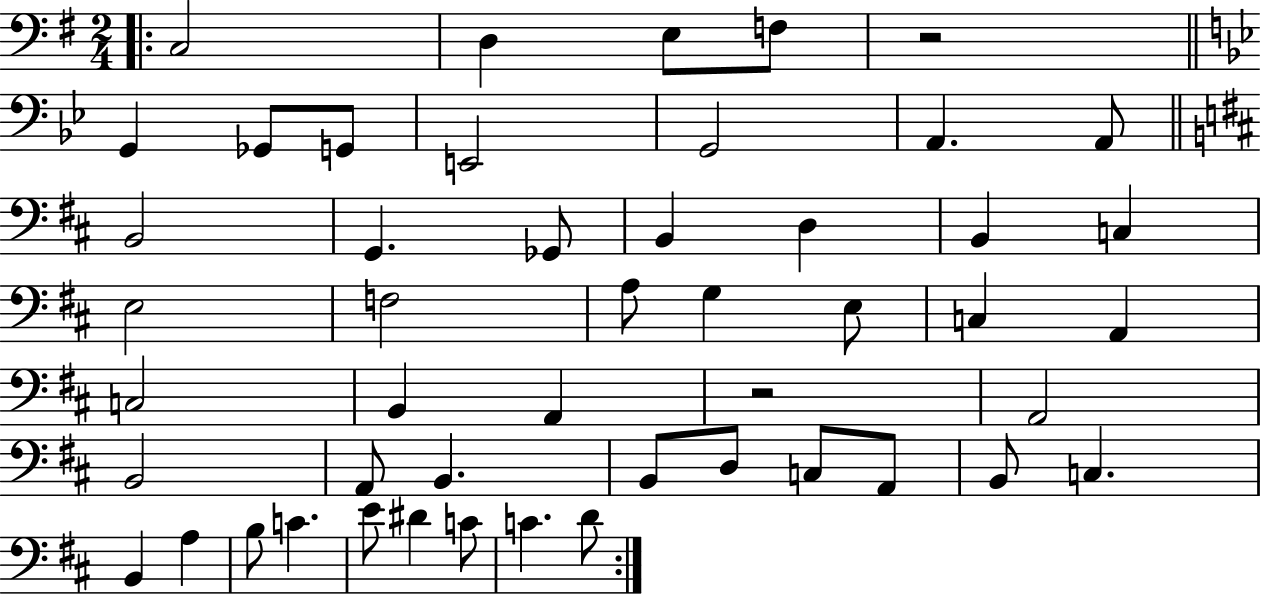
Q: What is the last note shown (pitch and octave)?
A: D4